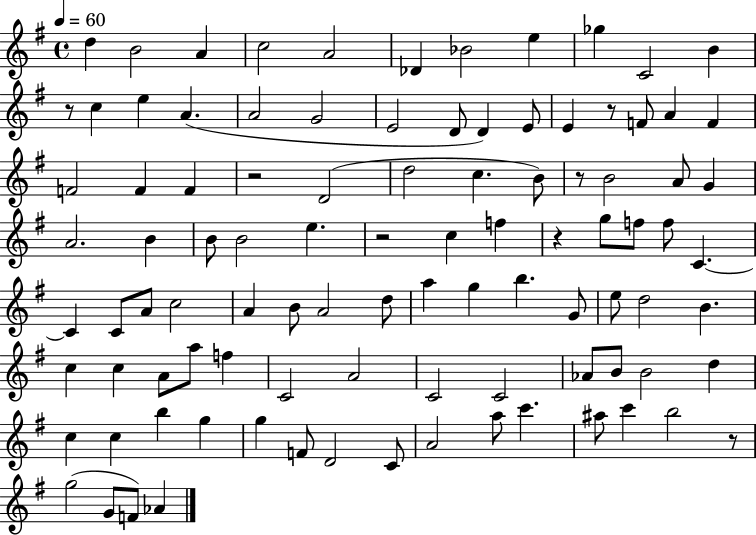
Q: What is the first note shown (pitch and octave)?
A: D5